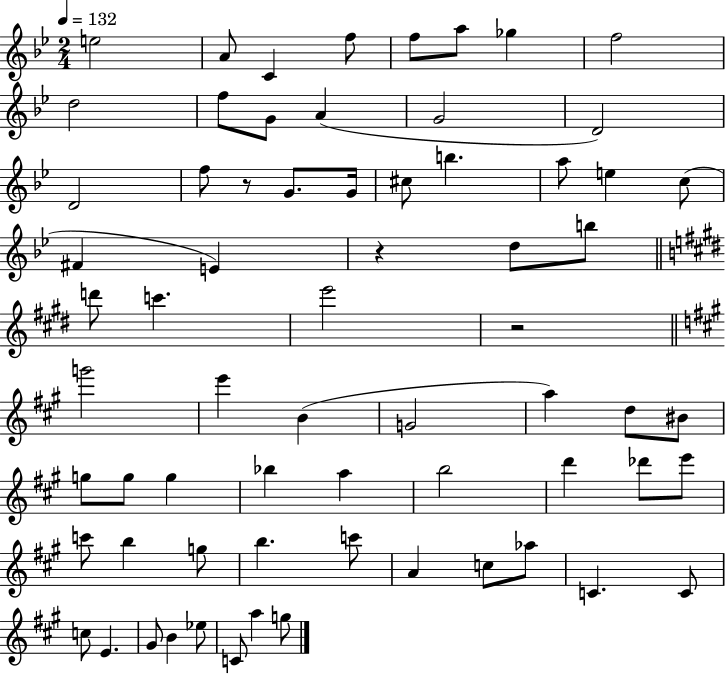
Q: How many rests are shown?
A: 3